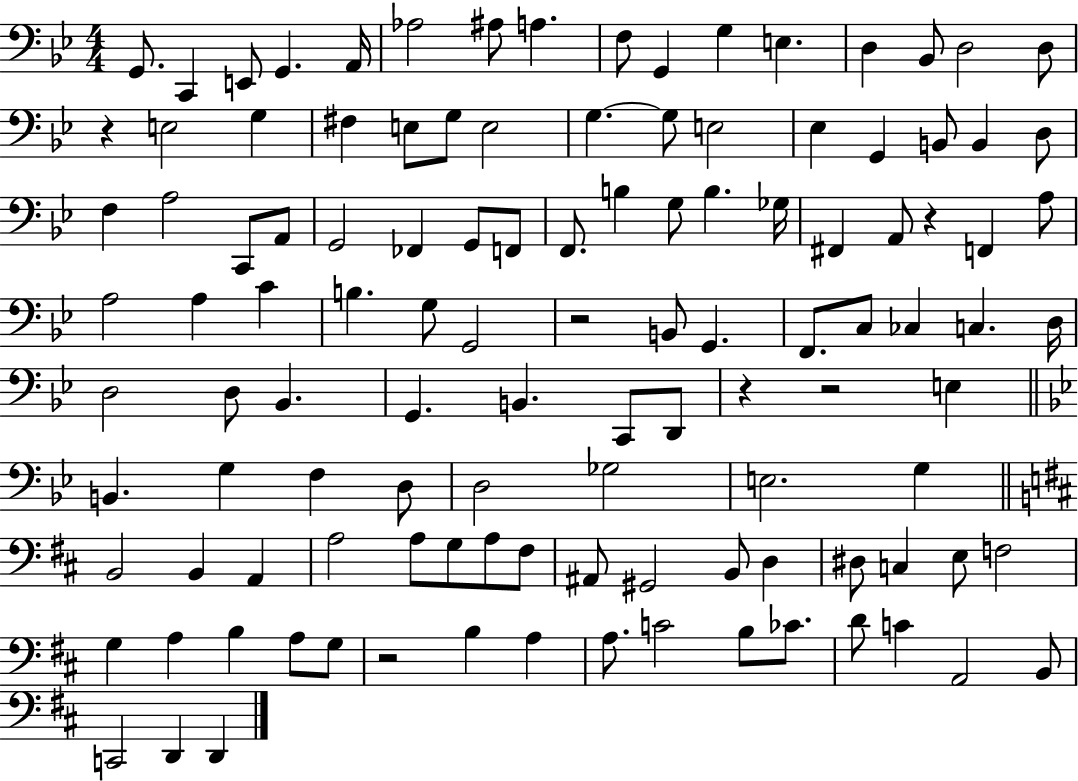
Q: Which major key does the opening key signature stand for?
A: Bb major